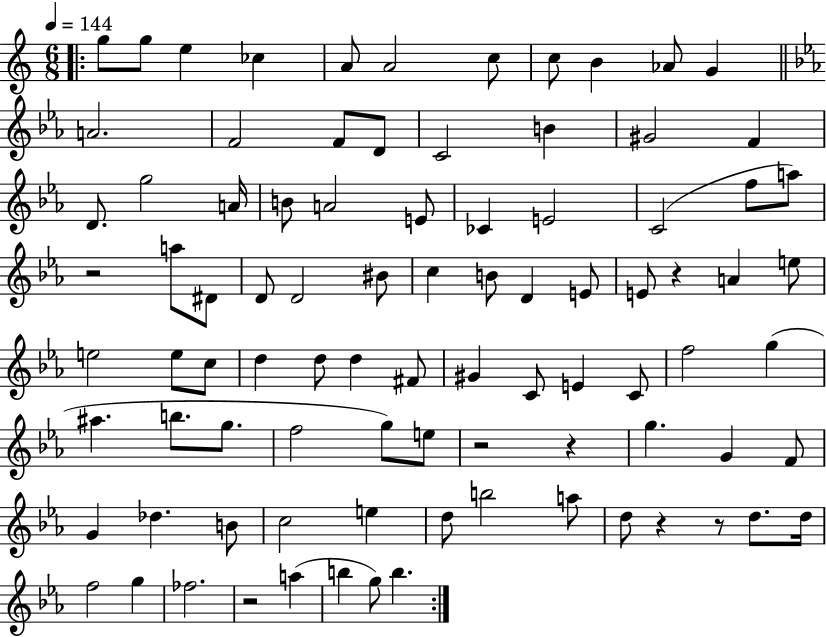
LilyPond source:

{
  \clef treble
  \numericTimeSignature
  \time 6/8
  \key c \major
  \tempo 4 = 144
  \repeat volta 2 { \bar ".|:" g''8 g''8 e''4 ces''4 | a'8 a'2 c''8 | c''8 b'4 aes'8 g'4 | \bar "||" \break \key ees \major a'2. | f'2 f'8 d'8 | c'2 b'4 | gis'2 f'4 | \break d'8. g''2 a'16 | b'8 a'2 e'8 | ces'4 e'2 | c'2( f''8 a''8) | \break r2 a''8 dis'8 | d'8 d'2 bis'8 | c''4 b'8 d'4 e'8 | e'8 r4 a'4 e''8 | \break e''2 e''8 c''8 | d''4 d''8 d''4 fis'8 | gis'4 c'8 e'4 c'8 | f''2 g''4( | \break ais''4. b''8. g''8. | f''2 g''8) e''8 | r2 r4 | g''4. g'4 f'8 | \break g'4 des''4. b'8 | c''2 e''4 | d''8 b''2 a''8 | d''8 r4 r8 d''8. d''16 | \break f''2 g''4 | fes''2. | r2 a''4( | b''4 g''8) b''4. | \break }
}